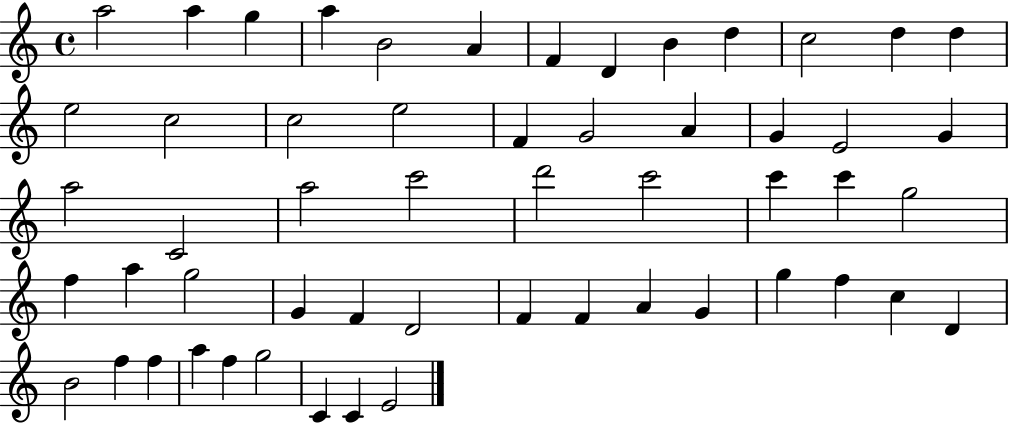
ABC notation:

X:1
T:
M:C
L:1/8
K:C
a4 a2 g2 | a2 B4 A2 | F2 D2 B2 d2 | c4 d2 d2 |
e4 c4 | c4 e4 | F2 G4 A2 | G2 E4 G2 |
a4 C4 | a4 c'4 | d'4 c'4 | c'2 c'2 g4 |
f2 a2 g4 | G2 F2 D4 | F2 F2 A2 G2 | g2 f2 c2 D2 |
B4 f2 f2 | a2 f2 g4 | C2 C2 E4 |]